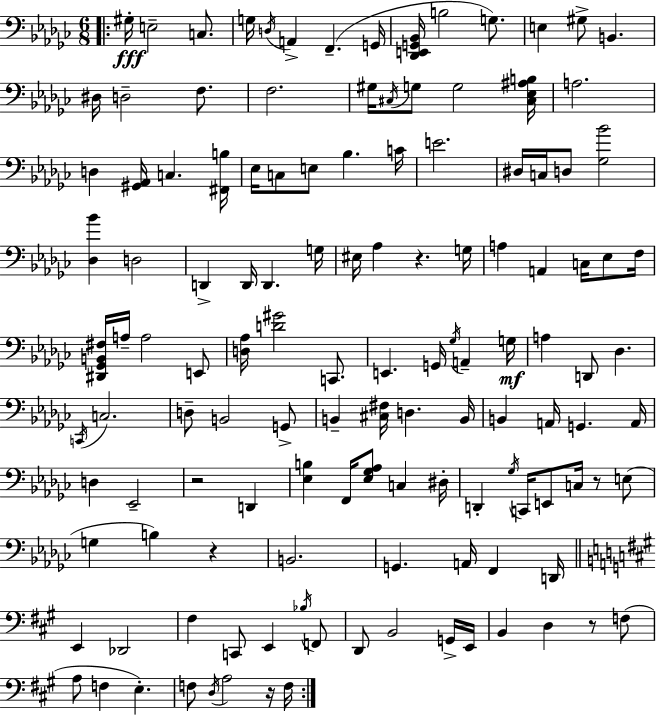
G#3/s E3/h C3/e. G3/s {D3/s} A2/q F2/q. G2/s [Db2,E2,G2,Bb2]/s B3/h G3/e. E3/q G#3/e B2/q. D#3/s D3/h F3/e. F3/h. G#3/s {C#3/s} G3/e G3/h [C#3,Eb3,A#3,B3]/s A3/h. D3/q [G#2,Ab2]/s C3/q. [F#2,B3]/s Eb3/s C3/e E3/e Bb3/q. C4/s E4/h. D#3/s C3/s D3/e [Gb3,Bb4]/h [Db3,Bb4]/q D3/h D2/q D2/s D2/q. G3/s E#3/s Ab3/q R/q. G3/s A3/q A2/q C3/s Eb3/e F3/s [D#2,Gb2,B2,F#3]/s A3/s A3/h E2/e [D3,Ab3]/s [D4,G#4]/h C2/e. E2/q. G2/s {Gb3/s} A2/q G3/s A3/q D2/e Db3/q. {C2/s} C3/h. D3/e B2/h G2/e B2/q [C#3,F#3]/s D3/q. B2/s B2/q A2/s G2/q. A2/s D3/q Eb2/h R/h D2/q [Eb3,B3]/q F2/s [Eb3,Gb3,Ab3]/e C3/q D#3/s D2/q {Gb3/s} C2/s E2/e C3/s R/e E3/e G3/q B3/q R/q B2/h. G2/q. A2/s F2/q D2/s E2/q Db2/h F#3/q C2/e E2/q {Bb3/s} F2/e D2/e B2/h G2/s E2/s B2/q D3/q R/e F3/e A3/e F3/q E3/q. F3/e {D3/s} A3/h R/s F3/s